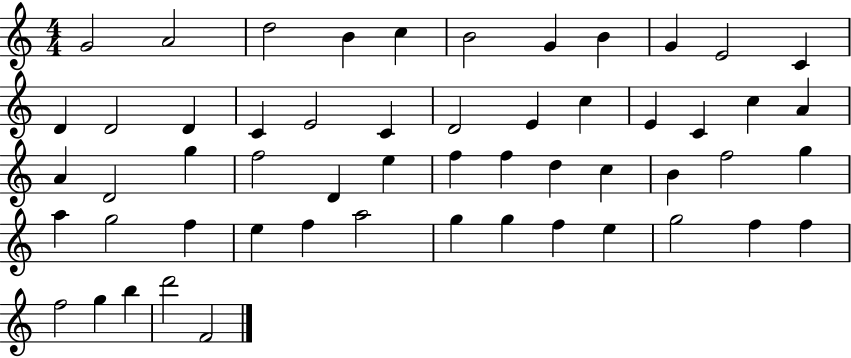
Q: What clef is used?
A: treble